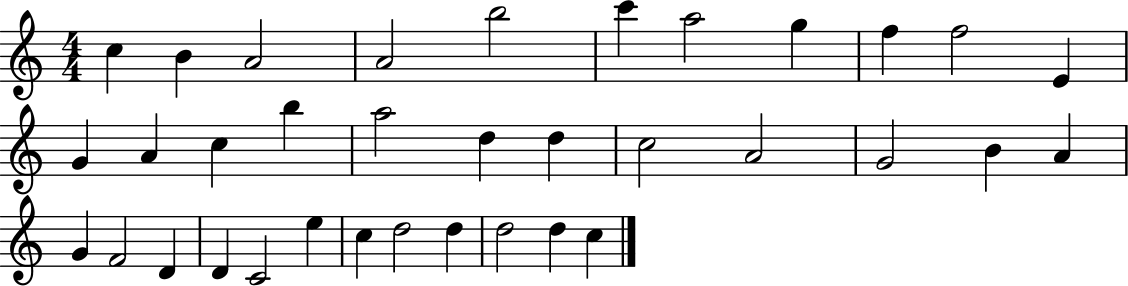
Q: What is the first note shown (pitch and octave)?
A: C5